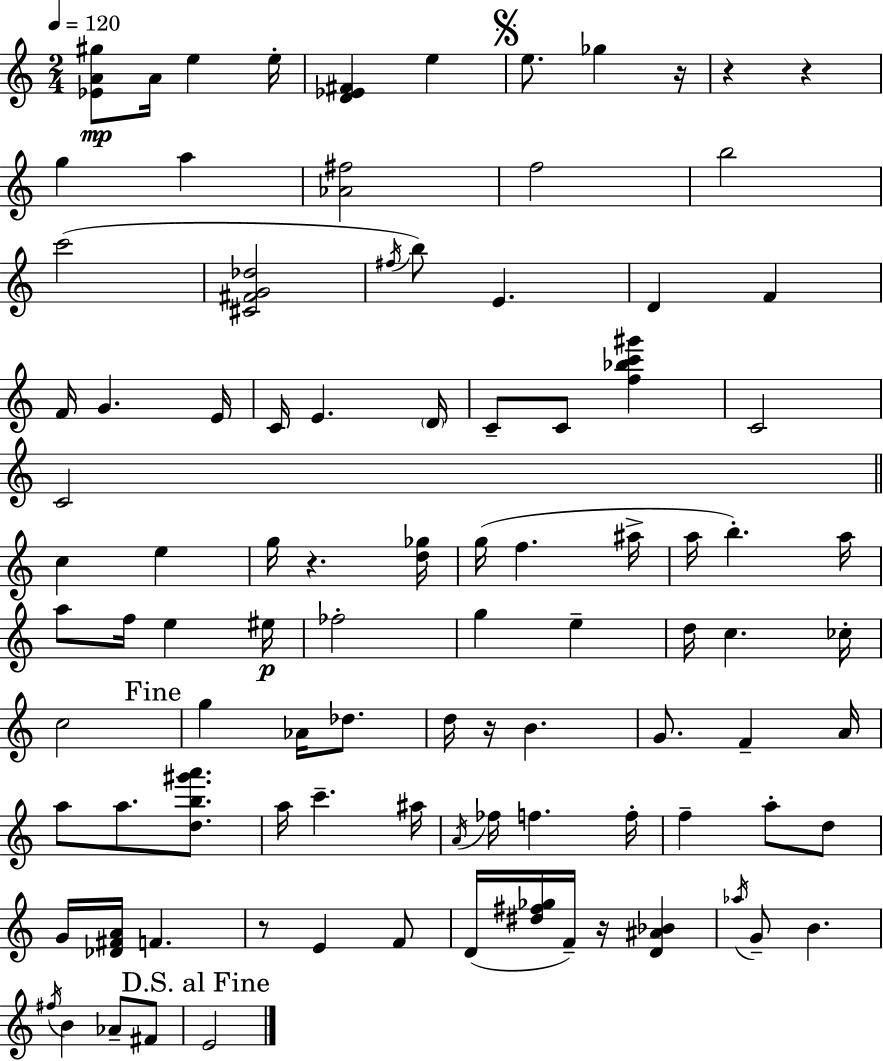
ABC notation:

X:1
T:
M:2/4
L:1/8
Q:1/4=120
K:Am
!mp![_EA^g] A/2 =e2 .=e/2 | [D_E^F]2 =e2 !segno!| e3/2 _g2 z/2 | z2 z2 |
g2 a2 | [_A^f]4 | f4 | b4 |
(c'4 | [^C^FG_d]4 | {/^f/2} b) E3 | D2 F2 |
F/2 G3 E/2 | C/2 E3 D/2 | !tenuto!C C [f_bc'^g']2 | C4 |
C4 ||
K:Am
c2 e2 | g/2 z3 [d_g]/2 | (g/2 f3 !accent!^a/2 | a/2 .b3) a/2 |
a f/2 e2 !p!^e/2 | ._f4 | g2 !tenuto!e2 | d/2 c3 ._c/2 |
c4 "^Fine"| g2 _A/2 _d3/2 | d/2 z/2 B3 | G3/2 !tenuto!F2 A/2 |
a a3/2 [db^g'a']3/2 | a/2 !tenuto!c'3 ^a/2 | {/A/2} _f/2 =f3 .=f/2 | !tenuto!f2 .a d |
G/2 [_D^FA]/2 =F3 | z E2 F | (D/2 [^d^f_g]/2 !tenuto!=F/2) z/2 [=D^A_B]2 | {/_a/2} !tenuto!G B3 |
{/^f/2} B2 !tenuto!_A ^F | E4 "^D.S. al Fine"|]